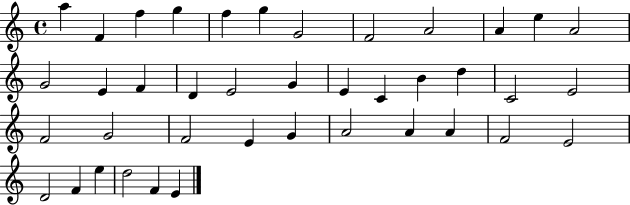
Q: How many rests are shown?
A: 0